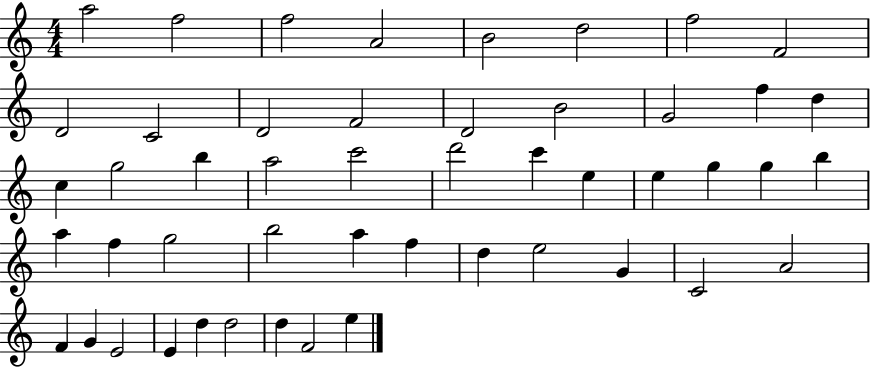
X:1
T:
M:4/4
L:1/8
K:C
a4 f4 | f4 A4 | B4 d4 | f4 F4 |
D4 C4 | D4 F4 | D4 B4 | G4 f2 d2 |
c2 g4 b2 | a4 c'4 | d'4 c'2 e2 | e2 g2 g2 b2 |
a2 f2 g4 | b4 a2 f2 | d2 e4 G2 | C4 A4 |
F2 G2 E4 | E2 d2 d4 | d2 F4 e2 |]